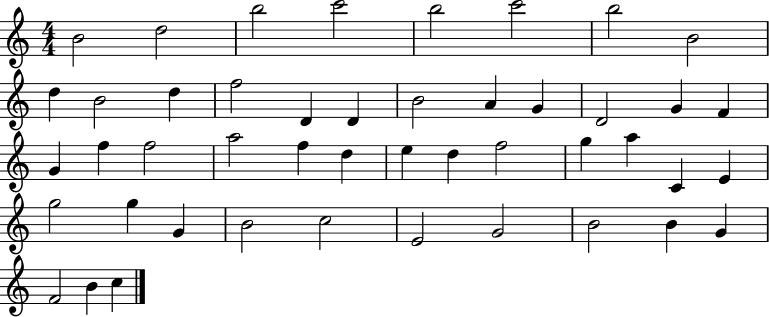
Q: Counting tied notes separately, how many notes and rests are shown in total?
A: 46